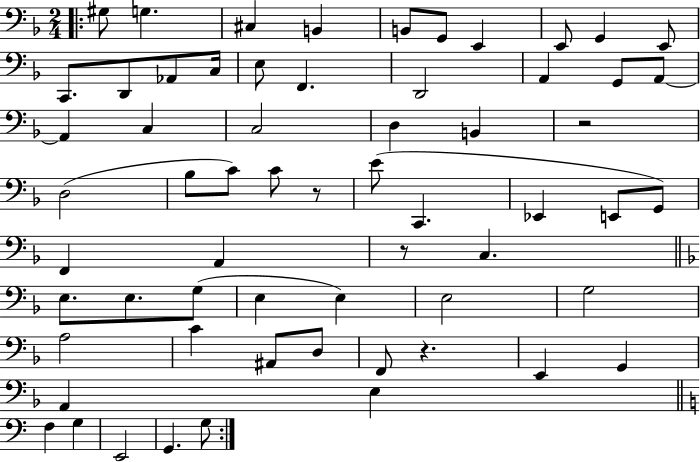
{
  \clef bass
  \numericTimeSignature
  \time 2/4
  \key f \major
  \repeat volta 2 { \bar ".|:" gis8 g4. | cis4 b,4 | b,8 g,8 e,4 | e,8 g,4 e,8 | \break c,8. d,8 aes,8 c16 | e8 f,4. | d,2 | a,4 g,8 a,8~ | \break a,4 c4 | c2 | d4 b,4 | r2 | \break d2( | bes8 c'8) c'8 r8 | e'8( c,4. | ees,4 e,8 g,8) | \break f,4 a,4 | r8 c4. | \bar "||" \break \key d \minor e8. e8. g8( | e4 e4) | e2 | g2 | \break a2 | c'4 ais,8 d8 | f,8 r4. | e,4 g,4 | \break a,4 e4 | \bar "||" \break \key c \major f4 g4 | e,2 | g,4. g8 | }
}